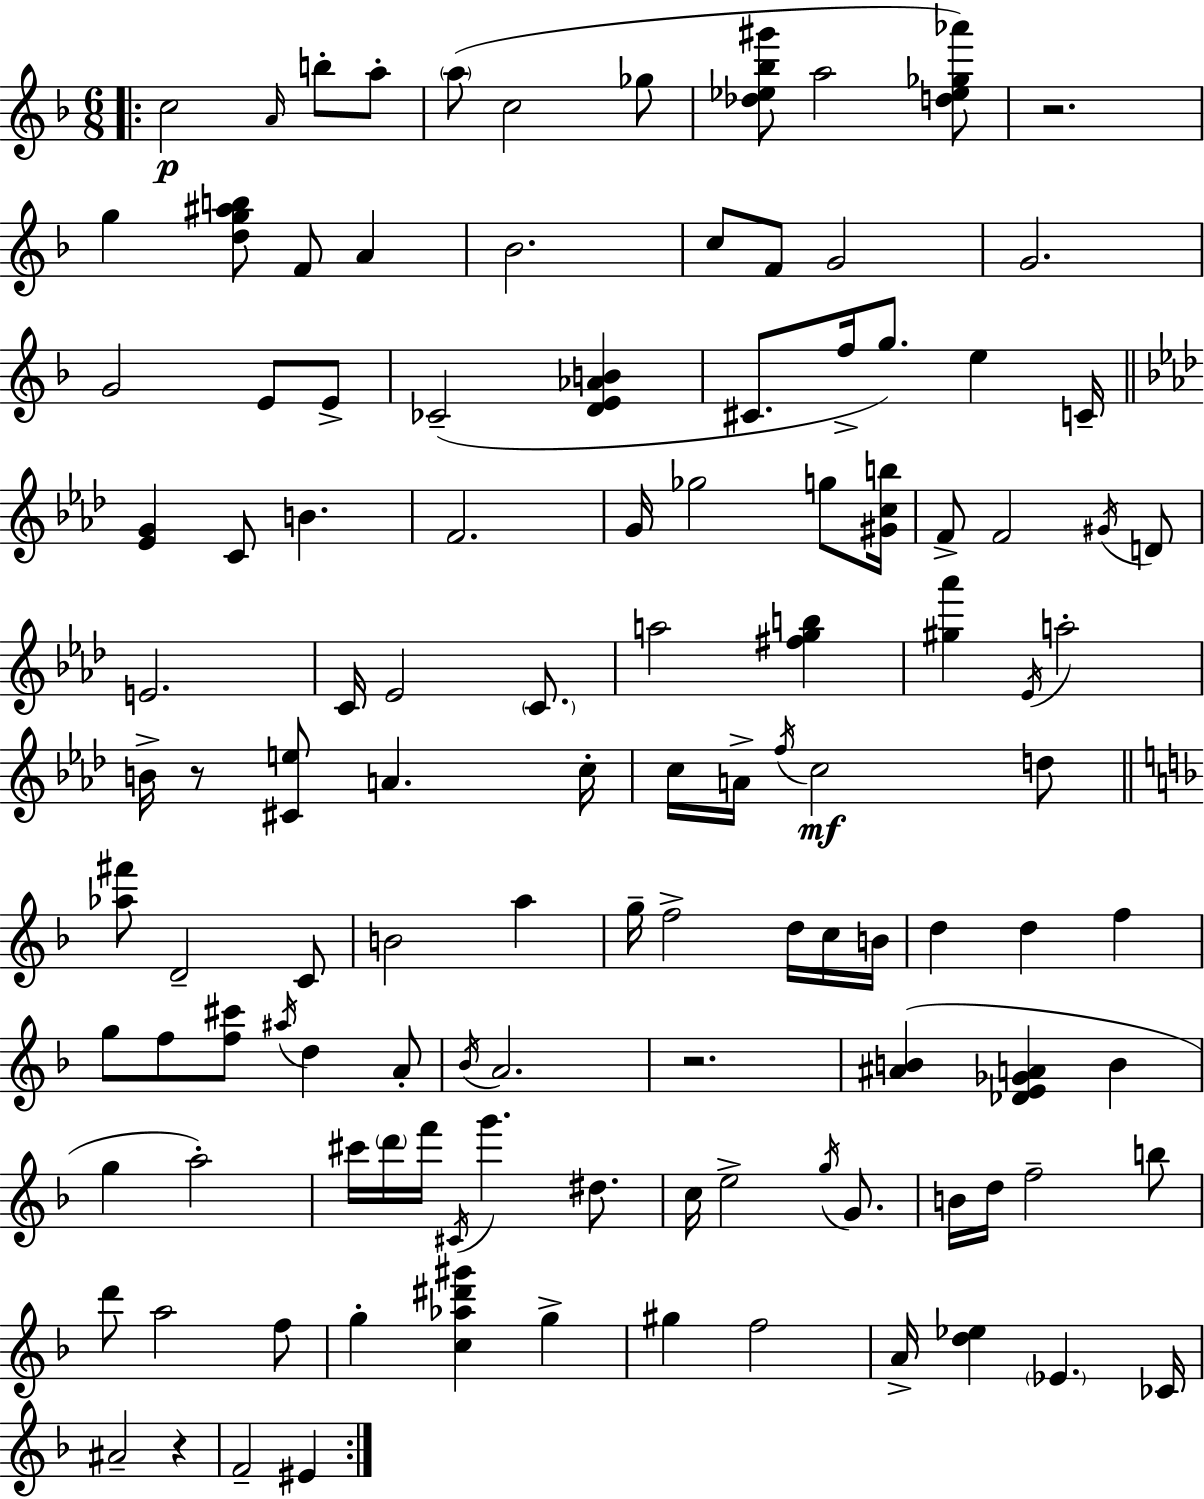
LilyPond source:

{
  \clef treble
  \numericTimeSignature
  \time 6/8
  \key d \minor
  \repeat volta 2 { \bar ".|:" c''2\p \grace { a'16 } b''8-. a''8-. | \parenthesize a''8( c''2 ges''8 | <des'' ees'' bes'' gis'''>8 a''2 <d'' ees'' ges'' aes'''>8) | r2. | \break g''4 <d'' g'' ais'' b''>8 f'8 a'4 | bes'2. | c''8 f'8 g'2 | g'2. | \break g'2 e'8 e'8-> | ces'2--( <d' e' aes' b'>4 | cis'8. f''16-> g''8.) e''4 c'16-- | \bar "||" \break \key f \minor <ees' g'>4 c'8 b'4. | f'2. | g'16 ges''2 g''8 <gis' c'' b''>16 | f'8-> f'2 \acciaccatura { gis'16 } d'8 | \break e'2. | c'16 ees'2 \parenthesize c'8. | a''2 <fis'' g'' b''>4 | <gis'' aes'''>4 \acciaccatura { ees'16 } a''2-. | \break b'16-> r8 <cis' e''>8 a'4. c''16-. | c''16 a'16-> \acciaccatura { f''16 } c''2\mf d''8 | \bar "||" \break \key f \major <aes'' fis'''>8 d'2-- c'8 | b'2 a''4 | g''16-- f''2-> d''16 c''16 b'16 | d''4 d''4 f''4 | \break g''8 f''8 <f'' cis'''>8 \acciaccatura { ais''16 } d''4 a'8-. | \acciaccatura { bes'16 } a'2. | r2. | <ais' b'>4( <des' e' ges' a'>4 b'4 | \break g''4 a''2-.) | cis'''16 \parenthesize d'''16 f'''16 \acciaccatura { cis'16 } g'''4. dis''8. | c''16 e''2-> \acciaccatura { g''16 } g'8. | b'16 d''16 f''2-- b''8 | \break d'''8 a''2 f''8 | g''4-. <c'' aes'' dis''' gis'''>4 g''4-> | gis''4 f''2 | a'16-> <d'' ees''>4 \parenthesize ees'4. ces'16 | \break ais'2-- r4 | f'2-- eis'4 | }
}